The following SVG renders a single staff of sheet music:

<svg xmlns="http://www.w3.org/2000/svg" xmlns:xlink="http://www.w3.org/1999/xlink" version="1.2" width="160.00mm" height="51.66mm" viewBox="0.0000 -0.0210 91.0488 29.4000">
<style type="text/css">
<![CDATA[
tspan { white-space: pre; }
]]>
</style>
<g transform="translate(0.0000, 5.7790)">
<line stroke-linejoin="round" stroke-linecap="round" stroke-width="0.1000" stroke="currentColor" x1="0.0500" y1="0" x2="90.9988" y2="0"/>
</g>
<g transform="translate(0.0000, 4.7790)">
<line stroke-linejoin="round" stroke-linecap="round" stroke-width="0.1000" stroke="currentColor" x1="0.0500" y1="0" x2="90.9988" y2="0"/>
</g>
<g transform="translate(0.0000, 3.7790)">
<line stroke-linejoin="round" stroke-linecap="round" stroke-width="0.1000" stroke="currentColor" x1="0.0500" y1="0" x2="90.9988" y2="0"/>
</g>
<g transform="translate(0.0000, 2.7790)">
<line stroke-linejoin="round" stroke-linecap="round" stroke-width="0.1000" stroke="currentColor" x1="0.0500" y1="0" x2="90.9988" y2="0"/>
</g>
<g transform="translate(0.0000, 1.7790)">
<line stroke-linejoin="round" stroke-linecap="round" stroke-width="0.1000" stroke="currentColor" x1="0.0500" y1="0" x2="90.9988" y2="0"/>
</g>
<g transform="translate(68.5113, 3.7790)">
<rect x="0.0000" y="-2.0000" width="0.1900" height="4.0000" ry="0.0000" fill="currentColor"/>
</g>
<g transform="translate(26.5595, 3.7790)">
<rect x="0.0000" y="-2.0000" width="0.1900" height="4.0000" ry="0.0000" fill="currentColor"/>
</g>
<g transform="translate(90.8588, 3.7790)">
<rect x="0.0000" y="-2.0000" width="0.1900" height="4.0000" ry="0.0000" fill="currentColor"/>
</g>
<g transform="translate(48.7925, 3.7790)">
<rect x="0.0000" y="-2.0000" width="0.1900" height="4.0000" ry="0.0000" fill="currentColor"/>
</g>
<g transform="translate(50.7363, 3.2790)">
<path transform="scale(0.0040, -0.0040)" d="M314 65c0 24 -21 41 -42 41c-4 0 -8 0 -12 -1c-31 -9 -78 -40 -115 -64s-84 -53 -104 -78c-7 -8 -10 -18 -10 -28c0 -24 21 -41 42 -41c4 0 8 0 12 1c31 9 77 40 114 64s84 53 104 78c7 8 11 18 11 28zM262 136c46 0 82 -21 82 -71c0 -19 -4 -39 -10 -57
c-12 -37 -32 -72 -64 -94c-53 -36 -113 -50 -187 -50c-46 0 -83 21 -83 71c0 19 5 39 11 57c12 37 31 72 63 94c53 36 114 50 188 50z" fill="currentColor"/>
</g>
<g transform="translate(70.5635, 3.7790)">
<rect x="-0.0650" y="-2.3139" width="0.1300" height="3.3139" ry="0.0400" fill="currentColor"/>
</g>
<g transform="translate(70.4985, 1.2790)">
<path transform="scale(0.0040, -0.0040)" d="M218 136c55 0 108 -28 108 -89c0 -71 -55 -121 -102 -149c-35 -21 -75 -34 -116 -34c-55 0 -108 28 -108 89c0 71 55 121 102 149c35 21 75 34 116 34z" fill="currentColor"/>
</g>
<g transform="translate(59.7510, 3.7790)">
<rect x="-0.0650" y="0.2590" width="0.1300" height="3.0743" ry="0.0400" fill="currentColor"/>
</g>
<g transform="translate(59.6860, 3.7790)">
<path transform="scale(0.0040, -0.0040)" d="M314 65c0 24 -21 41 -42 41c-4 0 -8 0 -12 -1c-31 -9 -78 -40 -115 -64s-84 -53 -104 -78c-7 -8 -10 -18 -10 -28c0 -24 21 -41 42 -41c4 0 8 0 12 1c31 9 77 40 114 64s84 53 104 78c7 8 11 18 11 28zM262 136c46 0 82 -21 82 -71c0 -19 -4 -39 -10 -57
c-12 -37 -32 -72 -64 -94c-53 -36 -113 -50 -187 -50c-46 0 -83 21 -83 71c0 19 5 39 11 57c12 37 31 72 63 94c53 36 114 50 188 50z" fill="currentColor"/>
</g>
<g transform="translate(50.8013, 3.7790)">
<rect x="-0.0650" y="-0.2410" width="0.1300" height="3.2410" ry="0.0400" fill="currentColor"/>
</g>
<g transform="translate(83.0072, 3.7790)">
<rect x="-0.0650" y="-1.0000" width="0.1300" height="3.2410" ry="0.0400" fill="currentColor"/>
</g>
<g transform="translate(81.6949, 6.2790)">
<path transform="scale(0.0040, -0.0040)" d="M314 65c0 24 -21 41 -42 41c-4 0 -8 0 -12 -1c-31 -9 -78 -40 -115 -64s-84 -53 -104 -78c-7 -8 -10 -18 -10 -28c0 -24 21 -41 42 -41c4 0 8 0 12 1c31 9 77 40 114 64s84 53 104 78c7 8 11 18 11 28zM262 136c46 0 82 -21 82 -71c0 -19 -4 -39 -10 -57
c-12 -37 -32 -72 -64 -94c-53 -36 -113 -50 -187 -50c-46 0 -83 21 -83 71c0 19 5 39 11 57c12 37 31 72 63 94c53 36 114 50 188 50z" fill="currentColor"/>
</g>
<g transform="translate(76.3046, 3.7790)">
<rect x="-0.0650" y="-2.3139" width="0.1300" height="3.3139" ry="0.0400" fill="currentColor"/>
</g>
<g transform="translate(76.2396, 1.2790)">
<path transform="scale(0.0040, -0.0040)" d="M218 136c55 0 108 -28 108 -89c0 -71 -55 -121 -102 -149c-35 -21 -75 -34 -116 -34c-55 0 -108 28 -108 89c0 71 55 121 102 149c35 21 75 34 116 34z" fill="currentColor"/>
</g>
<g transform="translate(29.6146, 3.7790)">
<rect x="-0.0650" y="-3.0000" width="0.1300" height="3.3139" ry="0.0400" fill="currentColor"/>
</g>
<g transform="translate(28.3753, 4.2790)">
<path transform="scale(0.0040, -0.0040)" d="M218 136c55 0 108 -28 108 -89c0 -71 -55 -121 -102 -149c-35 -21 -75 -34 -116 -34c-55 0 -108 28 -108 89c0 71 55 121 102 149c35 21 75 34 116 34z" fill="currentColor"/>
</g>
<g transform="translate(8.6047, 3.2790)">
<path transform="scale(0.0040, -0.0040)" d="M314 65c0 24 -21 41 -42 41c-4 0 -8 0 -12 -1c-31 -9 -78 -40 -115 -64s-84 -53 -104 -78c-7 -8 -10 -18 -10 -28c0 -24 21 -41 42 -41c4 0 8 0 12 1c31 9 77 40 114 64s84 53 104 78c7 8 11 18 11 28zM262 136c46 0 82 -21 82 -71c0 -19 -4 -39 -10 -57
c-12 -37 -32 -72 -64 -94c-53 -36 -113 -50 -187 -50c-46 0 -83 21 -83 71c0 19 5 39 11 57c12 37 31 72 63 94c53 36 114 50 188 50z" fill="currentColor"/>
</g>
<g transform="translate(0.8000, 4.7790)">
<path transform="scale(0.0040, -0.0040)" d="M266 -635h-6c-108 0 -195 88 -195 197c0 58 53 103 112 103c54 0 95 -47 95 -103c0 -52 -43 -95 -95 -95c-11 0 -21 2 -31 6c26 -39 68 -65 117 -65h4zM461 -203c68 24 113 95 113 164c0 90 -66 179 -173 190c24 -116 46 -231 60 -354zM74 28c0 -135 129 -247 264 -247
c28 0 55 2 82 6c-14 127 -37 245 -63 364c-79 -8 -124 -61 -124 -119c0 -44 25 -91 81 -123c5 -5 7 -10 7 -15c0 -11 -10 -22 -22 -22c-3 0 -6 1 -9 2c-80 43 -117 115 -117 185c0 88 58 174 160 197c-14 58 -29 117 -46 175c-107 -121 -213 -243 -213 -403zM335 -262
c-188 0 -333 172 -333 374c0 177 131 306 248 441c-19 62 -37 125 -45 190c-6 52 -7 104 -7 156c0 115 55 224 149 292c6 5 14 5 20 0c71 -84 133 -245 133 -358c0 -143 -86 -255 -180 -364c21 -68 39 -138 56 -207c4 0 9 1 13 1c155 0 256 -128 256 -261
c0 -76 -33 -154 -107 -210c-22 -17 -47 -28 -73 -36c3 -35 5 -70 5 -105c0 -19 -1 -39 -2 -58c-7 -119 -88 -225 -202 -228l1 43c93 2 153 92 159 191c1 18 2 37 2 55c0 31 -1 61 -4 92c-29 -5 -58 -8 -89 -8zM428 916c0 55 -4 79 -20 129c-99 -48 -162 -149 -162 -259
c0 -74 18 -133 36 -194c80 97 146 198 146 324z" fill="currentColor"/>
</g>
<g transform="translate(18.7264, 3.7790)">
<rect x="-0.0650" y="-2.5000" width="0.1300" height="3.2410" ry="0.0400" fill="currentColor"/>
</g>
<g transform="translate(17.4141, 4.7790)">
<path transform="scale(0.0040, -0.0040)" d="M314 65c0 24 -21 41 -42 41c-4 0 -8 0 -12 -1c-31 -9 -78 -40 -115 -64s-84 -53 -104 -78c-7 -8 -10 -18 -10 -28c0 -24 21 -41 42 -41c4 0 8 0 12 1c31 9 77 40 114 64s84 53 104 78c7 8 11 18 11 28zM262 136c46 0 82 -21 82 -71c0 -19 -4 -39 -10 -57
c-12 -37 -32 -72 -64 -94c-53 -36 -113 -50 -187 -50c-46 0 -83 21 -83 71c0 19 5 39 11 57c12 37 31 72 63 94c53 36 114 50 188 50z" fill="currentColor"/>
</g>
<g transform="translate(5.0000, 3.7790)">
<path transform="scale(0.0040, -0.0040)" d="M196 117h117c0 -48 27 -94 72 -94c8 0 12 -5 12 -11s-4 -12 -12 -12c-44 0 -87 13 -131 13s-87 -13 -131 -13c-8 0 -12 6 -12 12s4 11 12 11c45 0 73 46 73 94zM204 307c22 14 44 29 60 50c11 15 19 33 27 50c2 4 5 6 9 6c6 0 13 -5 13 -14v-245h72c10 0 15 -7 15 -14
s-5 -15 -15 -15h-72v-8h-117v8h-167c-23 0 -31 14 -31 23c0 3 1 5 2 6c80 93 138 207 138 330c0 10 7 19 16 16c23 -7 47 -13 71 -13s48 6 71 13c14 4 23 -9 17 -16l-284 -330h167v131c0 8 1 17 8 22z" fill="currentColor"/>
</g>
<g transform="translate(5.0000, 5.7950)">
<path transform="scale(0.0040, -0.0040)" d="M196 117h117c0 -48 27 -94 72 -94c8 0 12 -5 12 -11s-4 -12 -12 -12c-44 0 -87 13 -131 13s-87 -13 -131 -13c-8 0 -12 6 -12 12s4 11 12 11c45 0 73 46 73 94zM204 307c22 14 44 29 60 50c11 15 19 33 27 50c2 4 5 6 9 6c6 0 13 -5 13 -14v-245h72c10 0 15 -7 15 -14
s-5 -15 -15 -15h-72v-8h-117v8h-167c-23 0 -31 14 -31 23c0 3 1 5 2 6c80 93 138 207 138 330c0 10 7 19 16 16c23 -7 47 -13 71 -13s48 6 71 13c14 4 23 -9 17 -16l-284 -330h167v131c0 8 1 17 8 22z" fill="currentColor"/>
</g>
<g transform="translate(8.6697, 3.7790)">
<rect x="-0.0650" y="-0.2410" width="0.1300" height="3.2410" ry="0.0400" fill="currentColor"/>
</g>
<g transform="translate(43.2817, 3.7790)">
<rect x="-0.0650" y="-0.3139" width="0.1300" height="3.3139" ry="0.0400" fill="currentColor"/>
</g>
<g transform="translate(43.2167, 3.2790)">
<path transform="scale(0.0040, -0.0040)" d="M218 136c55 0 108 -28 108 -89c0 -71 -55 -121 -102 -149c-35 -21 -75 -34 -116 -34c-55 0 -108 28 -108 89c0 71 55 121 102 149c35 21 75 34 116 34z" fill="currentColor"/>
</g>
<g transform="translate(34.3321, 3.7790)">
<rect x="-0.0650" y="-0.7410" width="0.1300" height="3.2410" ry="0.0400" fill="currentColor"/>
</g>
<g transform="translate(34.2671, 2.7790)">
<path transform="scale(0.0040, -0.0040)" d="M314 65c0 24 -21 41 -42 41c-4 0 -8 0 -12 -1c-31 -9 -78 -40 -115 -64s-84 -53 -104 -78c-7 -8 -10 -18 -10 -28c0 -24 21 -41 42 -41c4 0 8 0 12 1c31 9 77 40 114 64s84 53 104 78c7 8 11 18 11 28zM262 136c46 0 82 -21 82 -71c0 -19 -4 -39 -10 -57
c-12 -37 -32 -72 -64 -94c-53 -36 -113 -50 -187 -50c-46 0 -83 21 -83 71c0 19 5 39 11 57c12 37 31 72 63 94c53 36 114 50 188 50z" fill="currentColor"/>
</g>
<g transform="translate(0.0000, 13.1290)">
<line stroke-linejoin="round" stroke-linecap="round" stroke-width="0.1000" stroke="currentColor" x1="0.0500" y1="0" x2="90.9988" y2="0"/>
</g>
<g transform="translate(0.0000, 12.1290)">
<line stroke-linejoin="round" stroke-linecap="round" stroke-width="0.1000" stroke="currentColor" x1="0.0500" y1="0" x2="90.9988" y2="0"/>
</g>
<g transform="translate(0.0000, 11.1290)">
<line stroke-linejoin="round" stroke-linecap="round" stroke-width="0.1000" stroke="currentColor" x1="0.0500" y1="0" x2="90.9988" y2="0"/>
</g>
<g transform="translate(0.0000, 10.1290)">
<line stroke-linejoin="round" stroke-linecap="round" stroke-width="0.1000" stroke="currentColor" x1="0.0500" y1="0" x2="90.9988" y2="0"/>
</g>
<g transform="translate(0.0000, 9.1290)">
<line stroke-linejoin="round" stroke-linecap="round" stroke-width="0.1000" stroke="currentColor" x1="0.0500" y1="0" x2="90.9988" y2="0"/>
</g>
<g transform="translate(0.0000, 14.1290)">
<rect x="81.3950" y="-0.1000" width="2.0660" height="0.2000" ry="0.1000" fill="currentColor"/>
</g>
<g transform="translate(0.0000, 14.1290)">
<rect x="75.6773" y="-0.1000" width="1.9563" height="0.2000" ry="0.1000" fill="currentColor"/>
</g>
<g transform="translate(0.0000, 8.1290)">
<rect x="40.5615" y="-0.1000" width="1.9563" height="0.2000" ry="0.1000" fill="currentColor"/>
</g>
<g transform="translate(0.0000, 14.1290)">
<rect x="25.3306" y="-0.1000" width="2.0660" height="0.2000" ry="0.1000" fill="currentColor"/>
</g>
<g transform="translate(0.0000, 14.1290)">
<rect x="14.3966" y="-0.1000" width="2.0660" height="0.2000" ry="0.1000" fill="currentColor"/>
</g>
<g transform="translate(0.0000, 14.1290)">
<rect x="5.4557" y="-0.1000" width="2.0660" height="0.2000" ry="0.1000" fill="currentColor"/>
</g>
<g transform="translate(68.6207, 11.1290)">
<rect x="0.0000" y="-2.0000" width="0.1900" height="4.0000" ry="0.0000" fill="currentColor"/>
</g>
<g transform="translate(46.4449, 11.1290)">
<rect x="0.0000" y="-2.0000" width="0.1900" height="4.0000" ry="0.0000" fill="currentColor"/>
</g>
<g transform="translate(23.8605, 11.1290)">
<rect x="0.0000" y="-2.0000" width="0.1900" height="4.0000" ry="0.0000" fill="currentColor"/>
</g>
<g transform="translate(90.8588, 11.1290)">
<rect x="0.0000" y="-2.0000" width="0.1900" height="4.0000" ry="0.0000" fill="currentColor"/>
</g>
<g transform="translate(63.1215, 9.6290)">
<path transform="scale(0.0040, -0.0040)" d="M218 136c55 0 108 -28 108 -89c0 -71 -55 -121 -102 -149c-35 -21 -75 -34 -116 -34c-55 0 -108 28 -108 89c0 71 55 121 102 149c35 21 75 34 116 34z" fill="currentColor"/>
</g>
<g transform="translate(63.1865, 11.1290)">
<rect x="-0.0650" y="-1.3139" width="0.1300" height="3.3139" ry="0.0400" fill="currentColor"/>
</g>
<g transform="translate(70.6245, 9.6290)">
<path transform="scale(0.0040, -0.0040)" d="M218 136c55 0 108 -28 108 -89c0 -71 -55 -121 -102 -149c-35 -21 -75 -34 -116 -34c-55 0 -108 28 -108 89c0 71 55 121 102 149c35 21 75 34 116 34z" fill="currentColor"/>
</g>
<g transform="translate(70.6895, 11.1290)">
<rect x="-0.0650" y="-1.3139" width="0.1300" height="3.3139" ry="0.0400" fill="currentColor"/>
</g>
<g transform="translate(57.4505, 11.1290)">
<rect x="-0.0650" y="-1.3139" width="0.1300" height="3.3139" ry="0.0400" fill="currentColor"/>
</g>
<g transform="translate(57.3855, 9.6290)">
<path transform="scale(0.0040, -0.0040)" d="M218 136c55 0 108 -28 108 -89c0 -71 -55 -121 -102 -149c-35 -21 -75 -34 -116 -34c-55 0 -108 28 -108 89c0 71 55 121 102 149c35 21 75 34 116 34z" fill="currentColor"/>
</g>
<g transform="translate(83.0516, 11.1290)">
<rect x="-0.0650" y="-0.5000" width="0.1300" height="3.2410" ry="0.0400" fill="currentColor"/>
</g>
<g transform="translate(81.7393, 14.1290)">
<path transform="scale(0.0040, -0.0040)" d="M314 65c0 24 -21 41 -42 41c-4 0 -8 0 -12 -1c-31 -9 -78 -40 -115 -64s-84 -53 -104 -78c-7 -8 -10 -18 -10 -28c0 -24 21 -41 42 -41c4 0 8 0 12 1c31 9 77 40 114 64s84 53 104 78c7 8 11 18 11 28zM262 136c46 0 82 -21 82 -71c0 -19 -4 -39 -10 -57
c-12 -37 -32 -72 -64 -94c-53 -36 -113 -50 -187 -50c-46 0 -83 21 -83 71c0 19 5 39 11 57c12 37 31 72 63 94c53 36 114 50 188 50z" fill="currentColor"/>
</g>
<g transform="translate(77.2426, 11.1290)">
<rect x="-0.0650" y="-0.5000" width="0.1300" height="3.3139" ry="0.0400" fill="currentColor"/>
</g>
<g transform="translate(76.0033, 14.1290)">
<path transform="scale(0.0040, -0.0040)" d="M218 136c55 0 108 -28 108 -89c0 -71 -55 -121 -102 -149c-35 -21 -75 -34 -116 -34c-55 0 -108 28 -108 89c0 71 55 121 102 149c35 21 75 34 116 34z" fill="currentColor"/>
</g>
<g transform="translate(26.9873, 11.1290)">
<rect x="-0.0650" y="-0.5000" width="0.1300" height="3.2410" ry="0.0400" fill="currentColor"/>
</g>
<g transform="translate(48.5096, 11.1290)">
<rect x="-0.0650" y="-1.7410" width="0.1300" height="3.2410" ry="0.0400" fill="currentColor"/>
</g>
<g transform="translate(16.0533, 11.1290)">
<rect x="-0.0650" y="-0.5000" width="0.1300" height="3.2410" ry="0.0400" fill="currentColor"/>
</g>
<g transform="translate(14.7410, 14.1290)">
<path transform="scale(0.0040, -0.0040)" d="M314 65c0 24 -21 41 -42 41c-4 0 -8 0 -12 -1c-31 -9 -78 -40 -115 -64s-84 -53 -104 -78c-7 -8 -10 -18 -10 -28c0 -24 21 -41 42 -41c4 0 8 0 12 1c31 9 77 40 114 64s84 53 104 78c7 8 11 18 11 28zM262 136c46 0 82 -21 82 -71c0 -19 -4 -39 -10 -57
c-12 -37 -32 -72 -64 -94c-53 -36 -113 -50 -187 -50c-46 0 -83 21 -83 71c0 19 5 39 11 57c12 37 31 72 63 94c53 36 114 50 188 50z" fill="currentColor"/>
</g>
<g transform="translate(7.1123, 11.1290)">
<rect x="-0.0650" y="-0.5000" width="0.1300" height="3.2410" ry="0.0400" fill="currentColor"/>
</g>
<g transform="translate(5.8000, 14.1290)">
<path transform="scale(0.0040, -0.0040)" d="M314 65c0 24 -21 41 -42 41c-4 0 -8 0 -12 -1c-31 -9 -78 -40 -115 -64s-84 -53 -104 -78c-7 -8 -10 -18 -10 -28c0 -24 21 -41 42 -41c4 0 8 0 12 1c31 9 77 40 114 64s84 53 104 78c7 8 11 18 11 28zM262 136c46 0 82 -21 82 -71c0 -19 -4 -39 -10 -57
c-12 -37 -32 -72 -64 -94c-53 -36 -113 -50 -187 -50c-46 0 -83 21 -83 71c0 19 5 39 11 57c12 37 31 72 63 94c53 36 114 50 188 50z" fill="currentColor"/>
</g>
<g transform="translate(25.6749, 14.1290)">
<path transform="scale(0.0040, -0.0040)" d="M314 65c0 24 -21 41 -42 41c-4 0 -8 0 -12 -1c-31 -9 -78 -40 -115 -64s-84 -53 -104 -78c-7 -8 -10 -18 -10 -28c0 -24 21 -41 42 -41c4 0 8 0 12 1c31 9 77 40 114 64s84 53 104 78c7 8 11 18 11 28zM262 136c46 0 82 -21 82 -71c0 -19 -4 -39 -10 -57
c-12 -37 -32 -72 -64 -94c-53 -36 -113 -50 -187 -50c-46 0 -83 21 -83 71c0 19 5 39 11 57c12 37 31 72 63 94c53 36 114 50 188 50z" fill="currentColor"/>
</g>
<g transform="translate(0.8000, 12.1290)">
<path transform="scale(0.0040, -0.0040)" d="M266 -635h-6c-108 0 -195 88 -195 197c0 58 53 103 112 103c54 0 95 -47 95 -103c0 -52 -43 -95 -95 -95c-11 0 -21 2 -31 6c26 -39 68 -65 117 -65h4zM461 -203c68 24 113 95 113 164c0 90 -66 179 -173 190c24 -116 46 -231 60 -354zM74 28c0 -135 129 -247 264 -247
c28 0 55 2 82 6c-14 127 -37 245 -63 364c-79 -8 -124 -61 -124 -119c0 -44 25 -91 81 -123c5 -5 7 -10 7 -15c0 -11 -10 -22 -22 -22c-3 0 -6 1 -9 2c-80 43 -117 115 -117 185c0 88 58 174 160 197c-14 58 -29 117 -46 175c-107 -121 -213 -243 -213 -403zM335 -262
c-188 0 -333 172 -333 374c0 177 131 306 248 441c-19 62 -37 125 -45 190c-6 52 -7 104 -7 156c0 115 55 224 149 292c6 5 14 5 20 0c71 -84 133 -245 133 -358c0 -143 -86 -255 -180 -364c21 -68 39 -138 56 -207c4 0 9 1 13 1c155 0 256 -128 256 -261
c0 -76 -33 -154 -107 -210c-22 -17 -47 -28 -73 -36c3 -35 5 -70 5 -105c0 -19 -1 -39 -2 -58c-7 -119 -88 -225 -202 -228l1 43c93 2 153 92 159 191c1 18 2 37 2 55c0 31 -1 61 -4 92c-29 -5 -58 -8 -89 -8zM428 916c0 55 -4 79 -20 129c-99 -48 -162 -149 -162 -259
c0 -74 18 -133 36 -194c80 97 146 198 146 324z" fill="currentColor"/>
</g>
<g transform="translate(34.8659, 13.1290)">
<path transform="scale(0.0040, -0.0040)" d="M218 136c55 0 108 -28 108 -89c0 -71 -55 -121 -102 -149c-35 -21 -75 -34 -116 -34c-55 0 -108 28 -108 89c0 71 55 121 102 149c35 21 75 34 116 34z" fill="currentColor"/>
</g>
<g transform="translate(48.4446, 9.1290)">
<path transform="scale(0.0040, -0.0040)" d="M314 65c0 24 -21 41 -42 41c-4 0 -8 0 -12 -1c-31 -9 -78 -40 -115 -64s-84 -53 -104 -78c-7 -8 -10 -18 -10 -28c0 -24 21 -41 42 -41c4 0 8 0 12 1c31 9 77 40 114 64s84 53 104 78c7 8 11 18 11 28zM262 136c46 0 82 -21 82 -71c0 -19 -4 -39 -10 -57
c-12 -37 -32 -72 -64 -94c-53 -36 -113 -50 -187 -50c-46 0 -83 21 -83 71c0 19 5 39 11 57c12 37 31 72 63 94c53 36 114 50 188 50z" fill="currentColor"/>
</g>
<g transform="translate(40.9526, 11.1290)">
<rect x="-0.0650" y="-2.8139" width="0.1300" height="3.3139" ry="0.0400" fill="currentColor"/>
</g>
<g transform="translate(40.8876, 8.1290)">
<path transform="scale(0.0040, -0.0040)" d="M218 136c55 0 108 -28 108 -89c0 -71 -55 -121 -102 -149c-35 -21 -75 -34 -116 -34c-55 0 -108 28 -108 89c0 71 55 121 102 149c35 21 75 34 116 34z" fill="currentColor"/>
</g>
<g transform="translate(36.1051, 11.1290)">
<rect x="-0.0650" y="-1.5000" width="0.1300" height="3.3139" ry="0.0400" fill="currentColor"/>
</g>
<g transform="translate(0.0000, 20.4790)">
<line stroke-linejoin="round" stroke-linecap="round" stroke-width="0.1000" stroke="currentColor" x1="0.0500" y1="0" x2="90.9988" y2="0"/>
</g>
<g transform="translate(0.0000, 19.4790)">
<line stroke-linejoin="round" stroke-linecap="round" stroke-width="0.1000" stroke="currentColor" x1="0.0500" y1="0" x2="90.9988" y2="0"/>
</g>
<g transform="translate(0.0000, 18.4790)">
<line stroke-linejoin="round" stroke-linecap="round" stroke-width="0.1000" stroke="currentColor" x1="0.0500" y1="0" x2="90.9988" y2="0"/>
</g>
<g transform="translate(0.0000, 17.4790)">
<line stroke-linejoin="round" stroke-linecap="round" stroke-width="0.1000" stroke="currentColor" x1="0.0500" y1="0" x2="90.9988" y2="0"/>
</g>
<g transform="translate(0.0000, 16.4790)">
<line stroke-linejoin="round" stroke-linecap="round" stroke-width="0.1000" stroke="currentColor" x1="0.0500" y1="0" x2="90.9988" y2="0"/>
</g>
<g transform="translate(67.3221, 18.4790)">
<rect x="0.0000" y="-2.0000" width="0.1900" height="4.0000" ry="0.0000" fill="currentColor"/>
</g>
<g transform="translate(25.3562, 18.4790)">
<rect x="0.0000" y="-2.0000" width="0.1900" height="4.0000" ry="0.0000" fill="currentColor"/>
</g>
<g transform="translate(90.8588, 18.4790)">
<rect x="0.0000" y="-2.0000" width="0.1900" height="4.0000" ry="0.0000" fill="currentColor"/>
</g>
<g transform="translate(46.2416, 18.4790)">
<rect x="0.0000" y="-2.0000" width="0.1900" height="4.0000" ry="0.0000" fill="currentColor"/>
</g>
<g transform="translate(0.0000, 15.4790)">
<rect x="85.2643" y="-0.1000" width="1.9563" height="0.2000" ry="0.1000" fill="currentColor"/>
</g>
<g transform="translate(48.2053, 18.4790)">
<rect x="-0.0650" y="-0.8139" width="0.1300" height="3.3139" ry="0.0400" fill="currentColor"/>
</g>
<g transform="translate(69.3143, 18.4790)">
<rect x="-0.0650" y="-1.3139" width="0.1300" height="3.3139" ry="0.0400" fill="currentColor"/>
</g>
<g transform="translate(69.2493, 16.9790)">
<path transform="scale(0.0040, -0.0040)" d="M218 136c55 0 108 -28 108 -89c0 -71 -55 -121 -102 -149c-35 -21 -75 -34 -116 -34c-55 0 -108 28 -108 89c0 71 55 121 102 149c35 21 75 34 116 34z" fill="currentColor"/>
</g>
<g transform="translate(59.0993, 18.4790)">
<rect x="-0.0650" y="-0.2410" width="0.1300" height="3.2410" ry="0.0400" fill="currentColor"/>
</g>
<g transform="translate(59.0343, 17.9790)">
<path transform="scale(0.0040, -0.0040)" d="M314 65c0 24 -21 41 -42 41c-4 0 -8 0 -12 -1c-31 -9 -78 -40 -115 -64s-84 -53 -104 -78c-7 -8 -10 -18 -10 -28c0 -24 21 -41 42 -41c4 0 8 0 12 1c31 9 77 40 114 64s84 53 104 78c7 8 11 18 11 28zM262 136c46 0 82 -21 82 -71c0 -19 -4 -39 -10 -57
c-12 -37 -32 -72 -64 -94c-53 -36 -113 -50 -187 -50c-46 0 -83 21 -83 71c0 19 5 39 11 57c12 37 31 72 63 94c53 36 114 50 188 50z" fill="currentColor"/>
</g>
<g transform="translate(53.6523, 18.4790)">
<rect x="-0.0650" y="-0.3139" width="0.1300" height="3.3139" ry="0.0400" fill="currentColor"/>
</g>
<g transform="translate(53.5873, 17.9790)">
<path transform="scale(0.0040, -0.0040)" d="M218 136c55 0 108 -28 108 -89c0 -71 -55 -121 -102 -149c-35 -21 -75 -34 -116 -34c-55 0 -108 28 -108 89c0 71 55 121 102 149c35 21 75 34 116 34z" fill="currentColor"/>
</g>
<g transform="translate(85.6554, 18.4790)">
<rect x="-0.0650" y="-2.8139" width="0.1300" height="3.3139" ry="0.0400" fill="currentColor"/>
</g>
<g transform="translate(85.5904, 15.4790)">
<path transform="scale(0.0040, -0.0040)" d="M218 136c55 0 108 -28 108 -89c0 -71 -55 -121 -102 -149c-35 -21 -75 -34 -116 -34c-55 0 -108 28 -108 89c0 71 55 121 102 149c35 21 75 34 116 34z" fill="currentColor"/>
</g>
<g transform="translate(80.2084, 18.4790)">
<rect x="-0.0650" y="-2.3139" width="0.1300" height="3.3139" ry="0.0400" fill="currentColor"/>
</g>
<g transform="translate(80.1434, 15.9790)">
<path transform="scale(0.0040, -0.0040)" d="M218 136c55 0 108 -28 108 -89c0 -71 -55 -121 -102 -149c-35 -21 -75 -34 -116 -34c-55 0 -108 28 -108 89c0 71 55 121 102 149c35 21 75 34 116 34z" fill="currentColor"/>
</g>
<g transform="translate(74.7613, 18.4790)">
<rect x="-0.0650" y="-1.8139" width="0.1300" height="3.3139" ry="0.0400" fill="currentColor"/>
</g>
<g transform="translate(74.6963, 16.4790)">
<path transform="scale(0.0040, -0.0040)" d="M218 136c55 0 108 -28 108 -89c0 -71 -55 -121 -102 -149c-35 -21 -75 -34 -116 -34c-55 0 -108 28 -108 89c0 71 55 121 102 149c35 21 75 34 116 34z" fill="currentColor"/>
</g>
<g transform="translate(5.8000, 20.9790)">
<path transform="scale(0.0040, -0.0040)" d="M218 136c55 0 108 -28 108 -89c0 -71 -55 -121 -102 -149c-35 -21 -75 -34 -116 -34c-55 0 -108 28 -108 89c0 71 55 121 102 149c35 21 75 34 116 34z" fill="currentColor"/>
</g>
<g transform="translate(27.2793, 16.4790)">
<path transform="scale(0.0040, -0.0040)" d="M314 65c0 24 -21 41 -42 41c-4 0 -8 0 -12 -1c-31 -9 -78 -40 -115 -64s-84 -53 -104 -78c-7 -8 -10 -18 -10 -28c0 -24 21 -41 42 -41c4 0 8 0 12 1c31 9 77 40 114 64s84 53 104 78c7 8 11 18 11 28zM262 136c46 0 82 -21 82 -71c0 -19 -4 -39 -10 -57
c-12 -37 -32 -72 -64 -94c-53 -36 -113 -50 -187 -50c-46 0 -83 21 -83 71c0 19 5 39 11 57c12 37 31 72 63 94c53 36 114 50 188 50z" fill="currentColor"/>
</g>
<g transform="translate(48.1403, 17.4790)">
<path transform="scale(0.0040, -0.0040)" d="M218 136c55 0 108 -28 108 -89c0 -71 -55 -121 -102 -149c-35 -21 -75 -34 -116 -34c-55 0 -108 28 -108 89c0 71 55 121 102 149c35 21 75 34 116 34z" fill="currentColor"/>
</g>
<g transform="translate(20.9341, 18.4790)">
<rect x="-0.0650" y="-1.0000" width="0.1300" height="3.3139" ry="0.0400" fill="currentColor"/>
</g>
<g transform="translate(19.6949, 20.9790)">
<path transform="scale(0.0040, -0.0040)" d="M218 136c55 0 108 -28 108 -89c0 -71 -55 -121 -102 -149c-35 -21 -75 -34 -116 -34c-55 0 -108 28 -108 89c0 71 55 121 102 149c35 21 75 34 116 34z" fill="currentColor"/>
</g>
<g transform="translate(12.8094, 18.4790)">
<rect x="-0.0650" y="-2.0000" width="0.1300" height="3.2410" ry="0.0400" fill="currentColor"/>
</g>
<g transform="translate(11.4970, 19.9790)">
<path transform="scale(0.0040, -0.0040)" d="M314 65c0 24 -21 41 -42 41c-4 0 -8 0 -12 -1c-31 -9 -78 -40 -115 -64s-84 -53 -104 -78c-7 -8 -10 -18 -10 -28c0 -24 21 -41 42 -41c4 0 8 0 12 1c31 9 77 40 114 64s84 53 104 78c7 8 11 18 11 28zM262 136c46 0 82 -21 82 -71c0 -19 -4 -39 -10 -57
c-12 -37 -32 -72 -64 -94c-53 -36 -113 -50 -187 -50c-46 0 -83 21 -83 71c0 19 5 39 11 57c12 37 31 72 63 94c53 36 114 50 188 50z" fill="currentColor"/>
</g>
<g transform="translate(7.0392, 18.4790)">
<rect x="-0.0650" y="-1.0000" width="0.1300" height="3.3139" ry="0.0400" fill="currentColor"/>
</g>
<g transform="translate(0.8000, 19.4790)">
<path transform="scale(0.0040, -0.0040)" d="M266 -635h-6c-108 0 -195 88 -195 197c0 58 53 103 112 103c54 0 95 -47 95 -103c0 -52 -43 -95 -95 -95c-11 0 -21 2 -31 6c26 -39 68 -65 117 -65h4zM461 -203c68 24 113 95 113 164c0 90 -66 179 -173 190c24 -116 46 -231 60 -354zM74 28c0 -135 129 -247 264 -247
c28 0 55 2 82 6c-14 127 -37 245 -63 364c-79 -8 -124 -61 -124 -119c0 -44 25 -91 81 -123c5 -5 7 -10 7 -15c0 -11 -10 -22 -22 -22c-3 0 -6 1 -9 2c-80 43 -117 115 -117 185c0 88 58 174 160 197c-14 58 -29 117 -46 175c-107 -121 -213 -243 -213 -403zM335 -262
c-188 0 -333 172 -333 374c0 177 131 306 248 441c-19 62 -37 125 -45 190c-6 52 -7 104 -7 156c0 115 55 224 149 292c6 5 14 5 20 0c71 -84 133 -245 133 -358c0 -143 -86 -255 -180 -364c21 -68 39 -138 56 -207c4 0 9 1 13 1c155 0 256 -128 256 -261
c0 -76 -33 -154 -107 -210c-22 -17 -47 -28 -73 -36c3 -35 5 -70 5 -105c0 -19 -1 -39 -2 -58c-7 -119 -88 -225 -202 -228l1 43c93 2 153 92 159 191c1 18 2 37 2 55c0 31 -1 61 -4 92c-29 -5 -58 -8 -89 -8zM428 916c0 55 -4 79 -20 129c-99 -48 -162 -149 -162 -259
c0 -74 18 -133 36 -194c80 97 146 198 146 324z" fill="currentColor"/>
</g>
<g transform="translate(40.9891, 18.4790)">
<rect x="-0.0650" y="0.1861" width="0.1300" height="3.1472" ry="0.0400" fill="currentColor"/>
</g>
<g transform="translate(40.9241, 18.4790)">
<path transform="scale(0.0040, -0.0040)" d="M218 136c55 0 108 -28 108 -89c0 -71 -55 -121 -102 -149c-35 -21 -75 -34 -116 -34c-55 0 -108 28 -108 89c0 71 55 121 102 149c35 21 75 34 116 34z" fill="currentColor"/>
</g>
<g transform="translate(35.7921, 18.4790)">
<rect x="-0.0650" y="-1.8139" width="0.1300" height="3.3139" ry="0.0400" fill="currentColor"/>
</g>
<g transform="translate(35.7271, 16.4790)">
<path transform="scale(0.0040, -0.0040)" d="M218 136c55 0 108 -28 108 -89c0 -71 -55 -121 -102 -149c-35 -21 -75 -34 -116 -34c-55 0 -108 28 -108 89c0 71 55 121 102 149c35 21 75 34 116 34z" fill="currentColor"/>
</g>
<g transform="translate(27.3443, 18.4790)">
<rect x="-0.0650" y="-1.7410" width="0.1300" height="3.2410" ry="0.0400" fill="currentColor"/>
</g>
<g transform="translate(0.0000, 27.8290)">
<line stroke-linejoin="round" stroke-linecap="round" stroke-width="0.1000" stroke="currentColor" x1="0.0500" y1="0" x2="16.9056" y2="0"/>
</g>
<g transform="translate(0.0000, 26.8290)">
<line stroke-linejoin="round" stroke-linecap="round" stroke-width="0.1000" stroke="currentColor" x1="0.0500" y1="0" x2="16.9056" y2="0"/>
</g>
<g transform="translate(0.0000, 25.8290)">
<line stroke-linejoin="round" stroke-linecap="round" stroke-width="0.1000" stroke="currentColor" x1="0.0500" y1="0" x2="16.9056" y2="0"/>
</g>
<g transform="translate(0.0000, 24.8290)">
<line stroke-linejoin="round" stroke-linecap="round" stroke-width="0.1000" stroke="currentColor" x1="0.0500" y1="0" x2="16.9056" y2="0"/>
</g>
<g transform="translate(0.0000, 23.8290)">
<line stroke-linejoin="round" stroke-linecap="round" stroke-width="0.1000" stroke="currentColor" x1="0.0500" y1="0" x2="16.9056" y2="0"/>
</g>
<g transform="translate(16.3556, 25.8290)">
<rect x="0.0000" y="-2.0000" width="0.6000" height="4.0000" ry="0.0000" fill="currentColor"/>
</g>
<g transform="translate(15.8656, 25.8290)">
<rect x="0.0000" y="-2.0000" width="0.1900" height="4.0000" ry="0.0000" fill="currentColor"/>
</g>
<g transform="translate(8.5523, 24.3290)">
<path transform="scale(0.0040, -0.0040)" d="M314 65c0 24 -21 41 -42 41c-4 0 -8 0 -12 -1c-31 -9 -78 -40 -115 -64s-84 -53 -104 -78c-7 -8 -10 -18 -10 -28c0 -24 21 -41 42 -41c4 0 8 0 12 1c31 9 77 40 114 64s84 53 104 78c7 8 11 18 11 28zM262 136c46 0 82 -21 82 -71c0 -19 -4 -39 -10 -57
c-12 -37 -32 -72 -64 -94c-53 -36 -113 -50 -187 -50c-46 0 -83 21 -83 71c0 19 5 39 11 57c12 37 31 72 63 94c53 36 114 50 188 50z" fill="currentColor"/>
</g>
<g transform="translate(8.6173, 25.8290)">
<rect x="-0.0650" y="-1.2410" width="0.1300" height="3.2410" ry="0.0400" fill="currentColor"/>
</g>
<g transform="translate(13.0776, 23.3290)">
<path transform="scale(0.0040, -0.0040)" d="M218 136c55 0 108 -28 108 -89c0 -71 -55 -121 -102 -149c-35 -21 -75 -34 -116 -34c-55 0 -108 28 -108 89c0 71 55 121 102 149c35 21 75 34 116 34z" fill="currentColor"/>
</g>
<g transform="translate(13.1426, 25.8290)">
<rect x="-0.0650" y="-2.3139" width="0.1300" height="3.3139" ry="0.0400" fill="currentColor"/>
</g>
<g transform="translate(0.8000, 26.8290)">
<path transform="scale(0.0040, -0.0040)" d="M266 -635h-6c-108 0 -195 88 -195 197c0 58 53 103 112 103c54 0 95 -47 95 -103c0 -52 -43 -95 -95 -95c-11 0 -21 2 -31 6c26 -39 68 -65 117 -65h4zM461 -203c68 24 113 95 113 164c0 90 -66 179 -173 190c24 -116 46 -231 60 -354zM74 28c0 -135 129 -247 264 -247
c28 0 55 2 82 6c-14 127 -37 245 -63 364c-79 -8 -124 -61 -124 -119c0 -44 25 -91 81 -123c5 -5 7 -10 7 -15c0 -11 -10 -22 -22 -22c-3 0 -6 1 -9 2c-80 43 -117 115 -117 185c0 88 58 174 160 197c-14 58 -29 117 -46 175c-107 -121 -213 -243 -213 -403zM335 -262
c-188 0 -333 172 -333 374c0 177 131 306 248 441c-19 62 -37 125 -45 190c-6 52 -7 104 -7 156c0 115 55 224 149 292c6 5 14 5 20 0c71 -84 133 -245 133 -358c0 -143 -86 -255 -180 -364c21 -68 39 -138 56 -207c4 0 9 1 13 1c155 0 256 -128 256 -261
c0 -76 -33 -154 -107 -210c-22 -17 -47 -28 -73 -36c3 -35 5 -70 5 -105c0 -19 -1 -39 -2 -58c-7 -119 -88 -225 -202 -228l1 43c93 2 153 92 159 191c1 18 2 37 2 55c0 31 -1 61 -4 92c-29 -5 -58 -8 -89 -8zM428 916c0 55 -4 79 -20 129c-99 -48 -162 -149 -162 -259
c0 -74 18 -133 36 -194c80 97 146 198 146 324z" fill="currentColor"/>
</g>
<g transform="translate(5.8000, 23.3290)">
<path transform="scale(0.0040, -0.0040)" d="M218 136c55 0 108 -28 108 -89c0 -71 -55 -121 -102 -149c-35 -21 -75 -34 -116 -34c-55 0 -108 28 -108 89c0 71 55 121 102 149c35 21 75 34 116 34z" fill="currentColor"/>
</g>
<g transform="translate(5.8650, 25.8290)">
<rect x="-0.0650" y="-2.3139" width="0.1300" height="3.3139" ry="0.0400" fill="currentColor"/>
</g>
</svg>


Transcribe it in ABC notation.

X:1
T:
M:4/4
L:1/8
K:C
c4 G4 | A2 d4 c2 | c4 B4 | g2 g2 D4 |
C4 C4 | C4 E2 a2 | f4 e2 e2 | e2 C2 C4 |
D2 F4 D2 | f4 f2 B2 | d2 c2 c4 | e2 f2 g2 a2 |
g2 e4 g2 |]